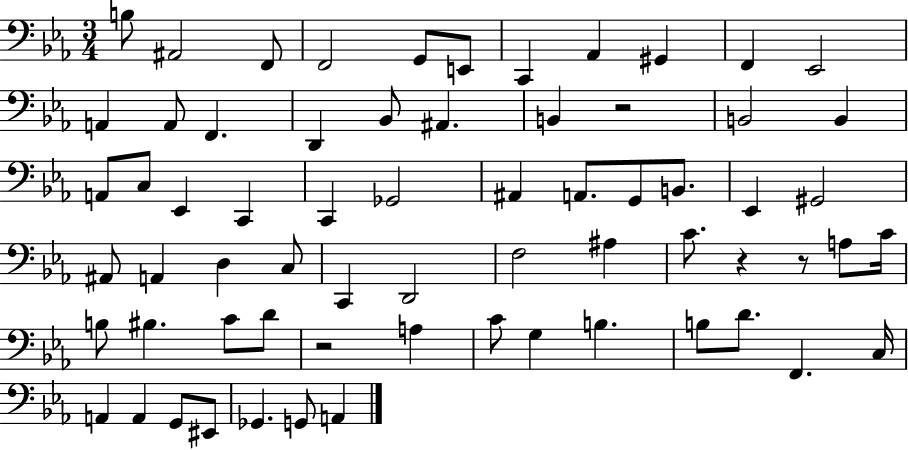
B3/e A#2/h F2/e F2/h G2/e E2/e C2/q Ab2/q G#2/q F2/q Eb2/h A2/q A2/e F2/q. D2/q Bb2/e A#2/q. B2/q R/h B2/h B2/q A2/e C3/e Eb2/q C2/q C2/q Gb2/h A#2/q A2/e. G2/e B2/e. Eb2/q G#2/h A#2/e A2/q D3/q C3/e C2/q D2/h F3/h A#3/q C4/e. R/q R/e A3/e C4/s B3/e B#3/q. C4/e D4/e R/h A3/q C4/e G3/q B3/q. B3/e D4/e. F2/q. C3/s A2/q A2/q G2/e E#2/e Gb2/q. G2/e A2/q